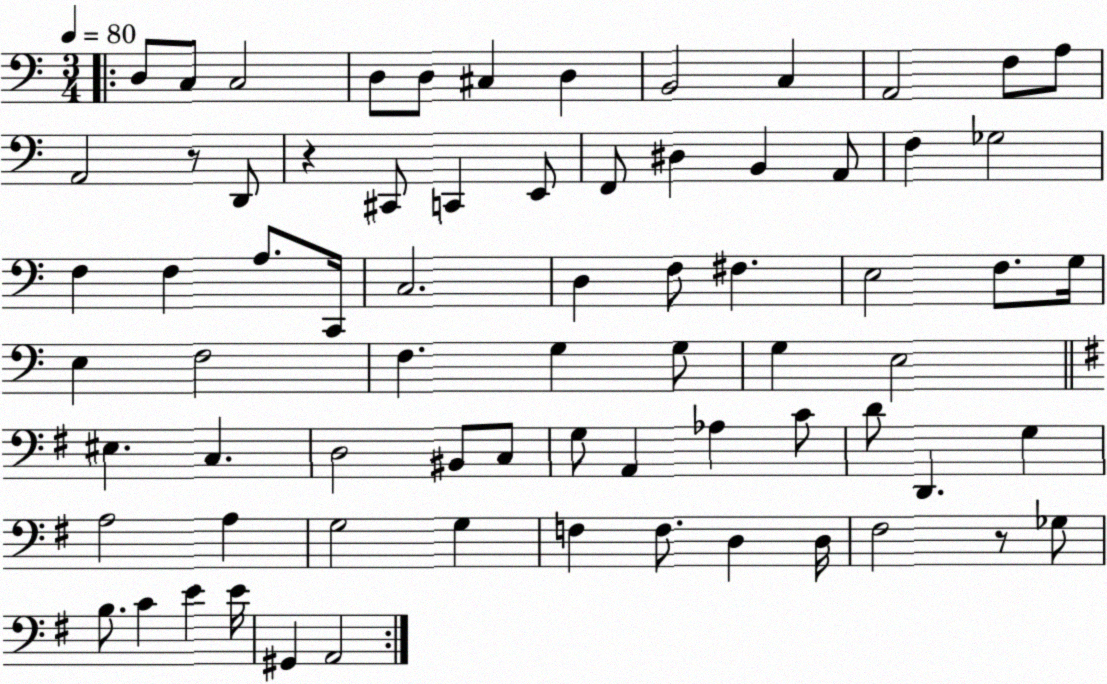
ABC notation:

X:1
T:
M:3/4
L:1/8
Q:1/4=80
K:C clef=bass
|: D, C, C,4 | D, D, ^C,2 D,2 | B,,4 C,2 | A,,4 F, A, |
A,,4 z D,, | z2 ^C,, =C,,2 E,, | F,, ^D,2 B,,2 A,, | F,2 _G,4 |
F,2 F,2 A,3/2 C,,/2 | C,6 | D,2 F, ^F,3 | E,4 F,3/2 G,/2 |
E,2 F,4 | F,3 G,2 G, | G,2 E,4 ||
K:Em clef=bass
^E,3 C,3 | D,4 ^B,, C, | G, A,,2 _A,2 C | D D,,3 G,2 |
A,4 A,2 | G,4 G,2 | =F,2 =F,3/2 D,2 D,/2 | F,4 z _G, |
B,3/2 C2 E2 E/2 | ^G,,2 A,,4 :|